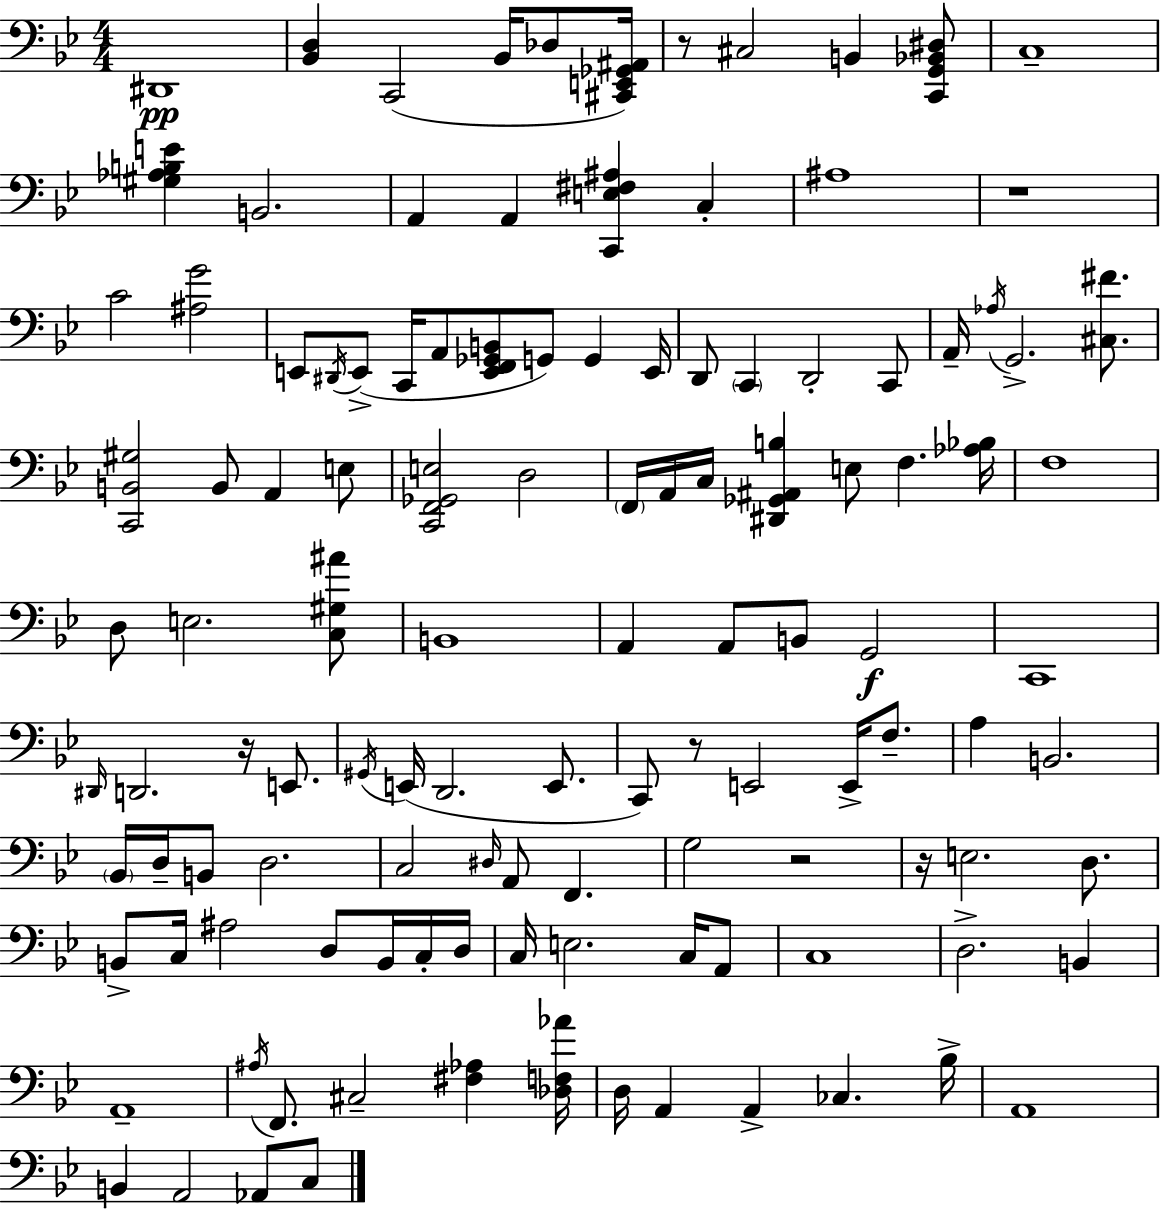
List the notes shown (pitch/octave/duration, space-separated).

D#2/w [Bb2,D3]/q C2/h Bb2/s Db3/e [C#2,E2,Gb2,A#2]/s R/e C#3/h B2/q [C2,G2,Bb2,D#3]/e C3/w [G#3,Ab3,B3,E4]/q B2/h. A2/q A2/q [C2,E3,F#3,A#3]/q C3/q A#3/w R/w C4/h [A#3,G4]/h E2/e {D#2/s} E2/e C2/s A2/e [E2,F2,Gb2,B2]/e G2/e G2/q E2/s D2/e C2/q D2/h C2/e A2/s {Ab3/s} G2/h. [C#3,F#4]/e. [C2,B2,G#3]/h B2/e A2/q E3/e [C2,F2,Gb2,E3]/h D3/h F2/s A2/s C3/s [D#2,Gb2,A#2,B3]/q E3/e F3/q. [Ab3,Bb3]/s F3/w D3/e E3/h. [C3,G#3,A#4]/e B2/w A2/q A2/e B2/e G2/h C2/w {D#2/s} D2/h. R/s E2/e. {G#2/s} E2/s D2/h. E2/e. C2/e R/e E2/h E2/s F3/e. A3/q B2/h. Bb2/s D3/s B2/e D3/h. C3/h {D#3/s} A2/e F2/q. G3/h R/h R/s E3/h. D3/e. B2/e C3/s A#3/h D3/e B2/s C3/s D3/s C3/s E3/h. C3/s A2/e C3/w D3/h. B2/q A2/w {A#3/s} F2/e. C#3/h [F#3,Ab3]/q [Db3,F3,Ab4]/s D3/s A2/q A2/q Cb3/q. Bb3/s A2/w B2/q A2/h Ab2/e C3/e